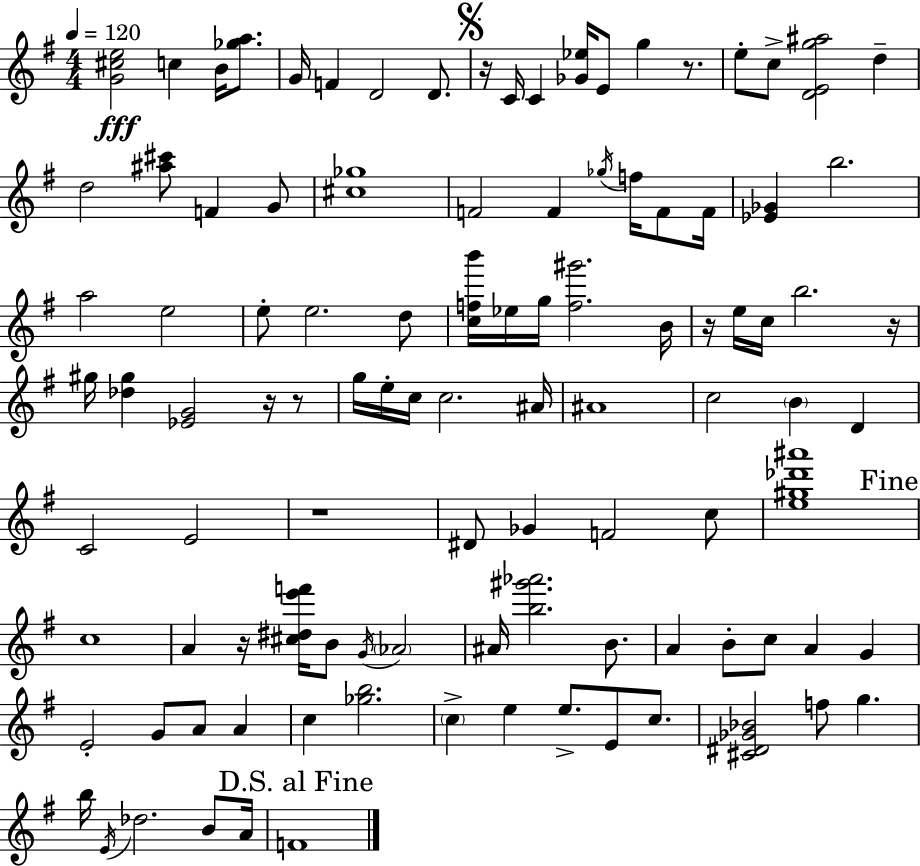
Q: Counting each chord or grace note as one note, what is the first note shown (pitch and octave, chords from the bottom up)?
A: [G4,C#5,E5]